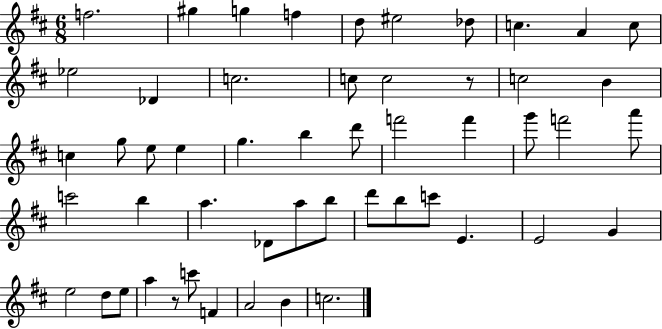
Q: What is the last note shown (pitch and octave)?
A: C5